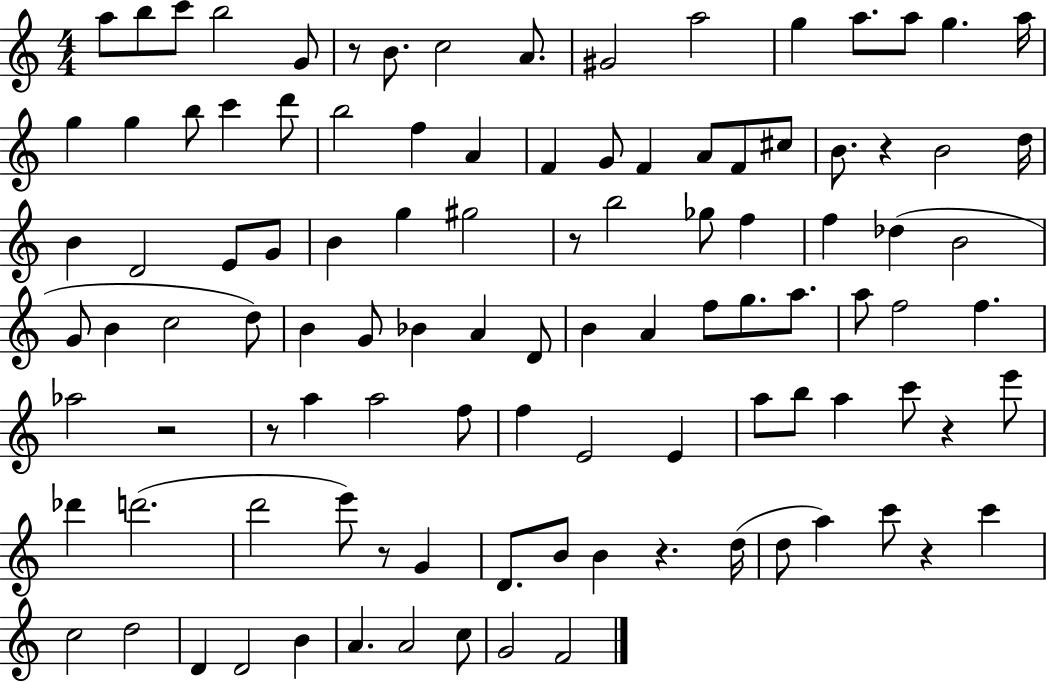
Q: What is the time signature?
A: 4/4